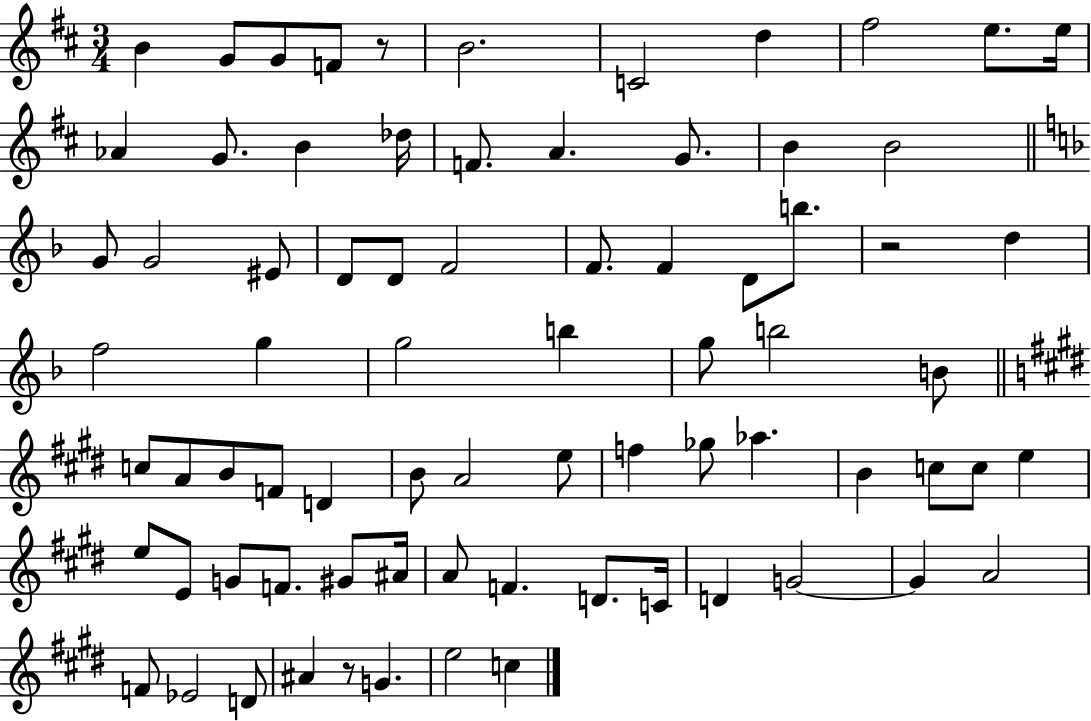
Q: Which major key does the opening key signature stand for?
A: D major